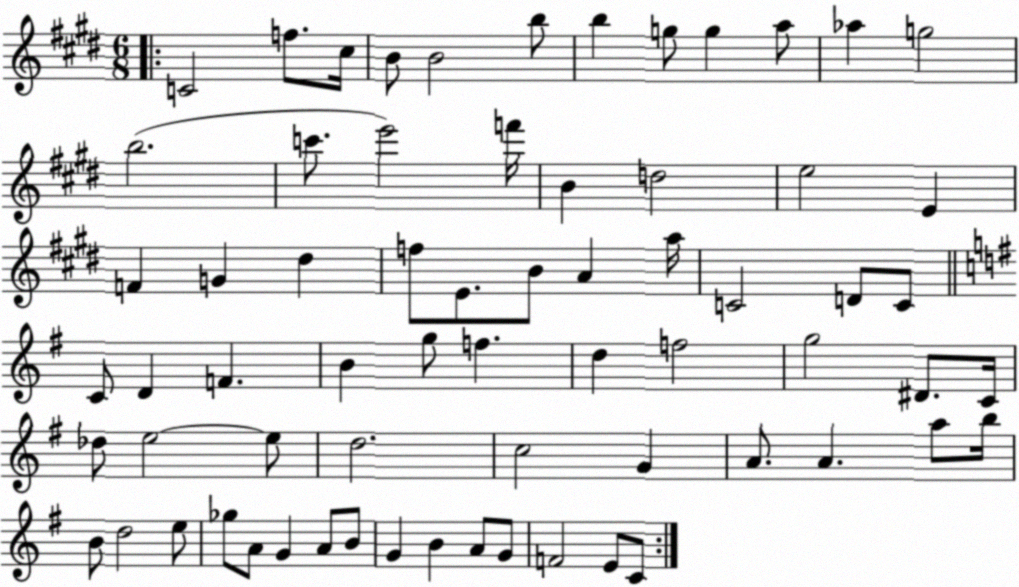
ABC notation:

X:1
T:
M:6/8
L:1/8
K:E
|: =C4 =f3/2 ^c/2 | B B4 b | b2 =g =g2 a | _a2 =g4 |
(b6 | =c'3/2 e'4) =f'/2 | B2 =d4 | e4 E2 |
=F2 =G2 d2 | =f E3/2 B A2 a/2 | =C4 =D =C ||
K:G
C D2 =F3 | B2 g =f3 | d2 =f4 | g4 ^D3/2 C/2 |
_d e4- e | d6 | c4 G2 | A3/2 A3 a b/2 |
B d4 e | _g A =G2 A B | G2 B2 A G | =F4 E C :|